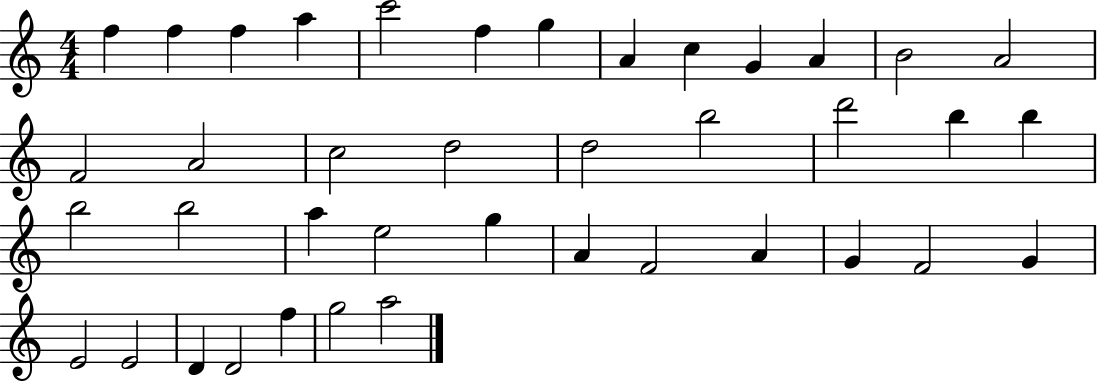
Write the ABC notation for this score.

X:1
T:
M:4/4
L:1/8
K:C
f2 f2 f2 a2 | c'4 f2 g2 | A2 c2 G2 A2 | B4 A4 |
F4 A4 | c4 d4 | d4 b4 | d'4 b2 b2 |
b4 b4 | a2 e4 g2 | A2 F4 A2 | G2 F4 G2 |
E4 E4 | D2 D4 f2 | g4 a4 |]